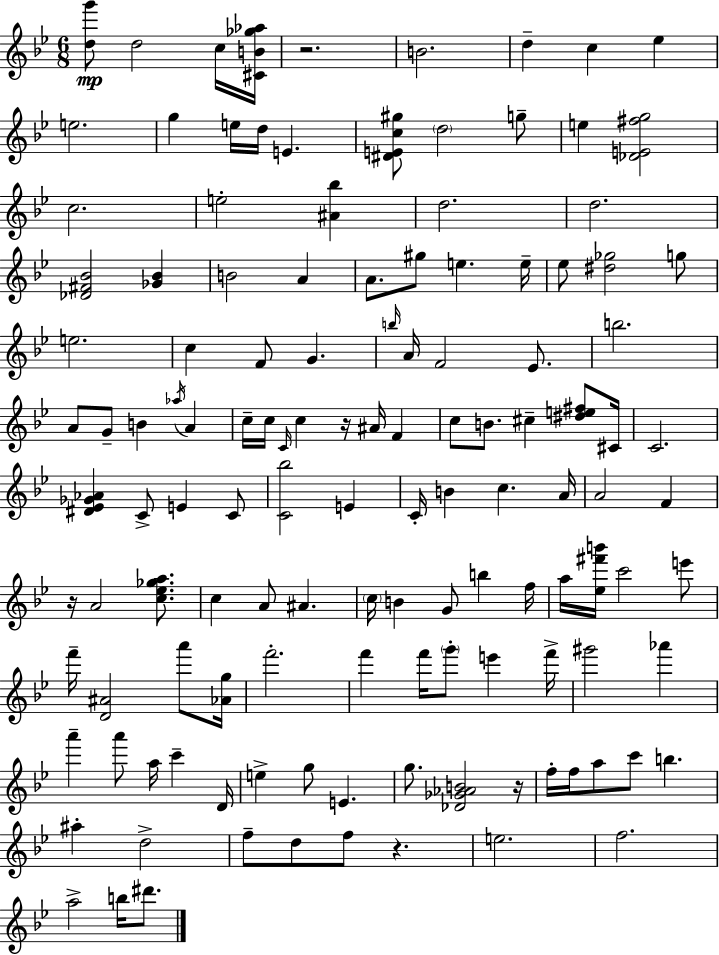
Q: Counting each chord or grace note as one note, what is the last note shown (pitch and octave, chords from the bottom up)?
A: D#6